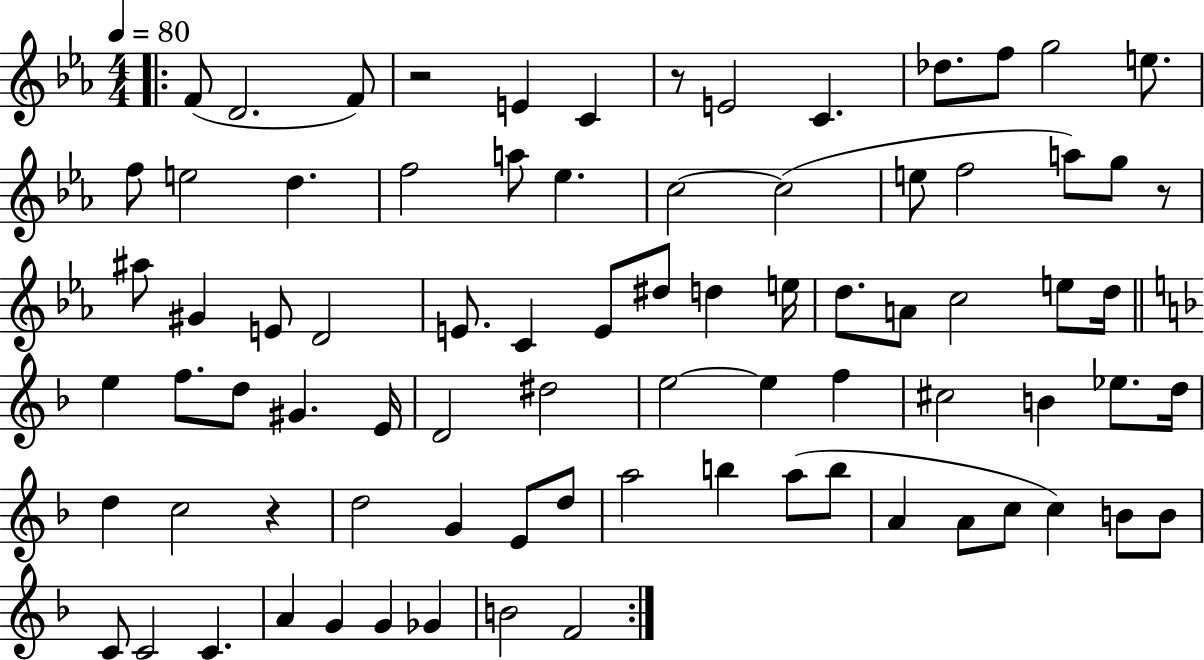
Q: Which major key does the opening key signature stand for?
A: Eb major